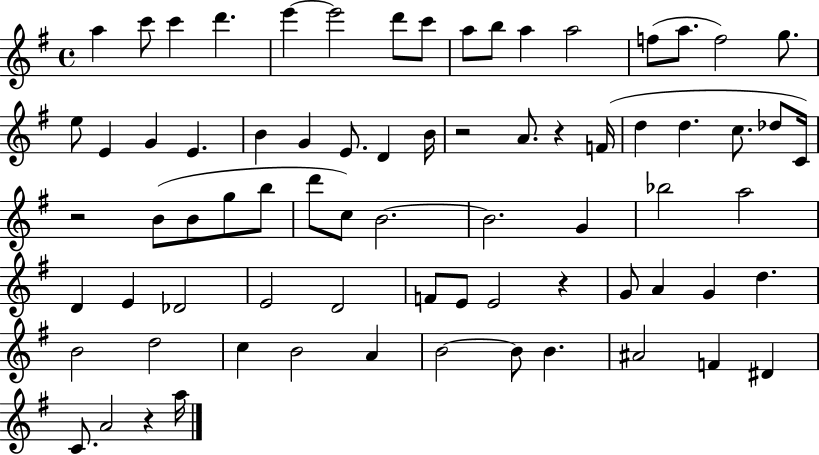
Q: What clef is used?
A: treble